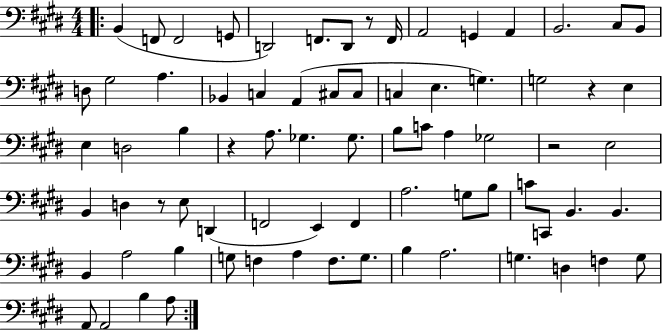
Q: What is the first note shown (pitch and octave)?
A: B2